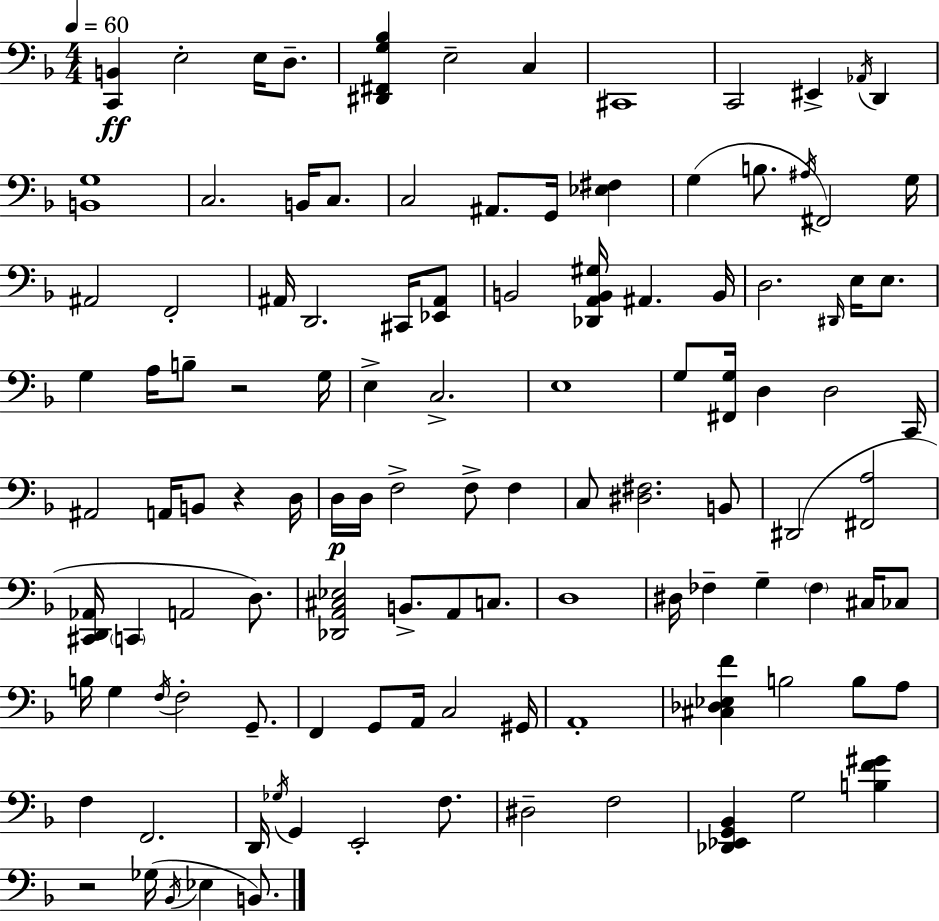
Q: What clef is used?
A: bass